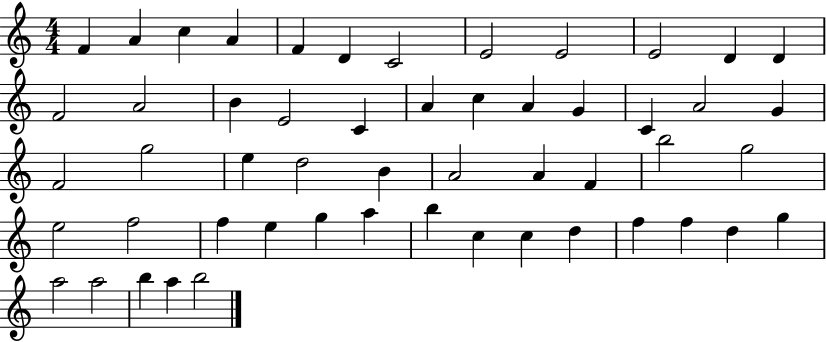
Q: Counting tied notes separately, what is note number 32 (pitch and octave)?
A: F4